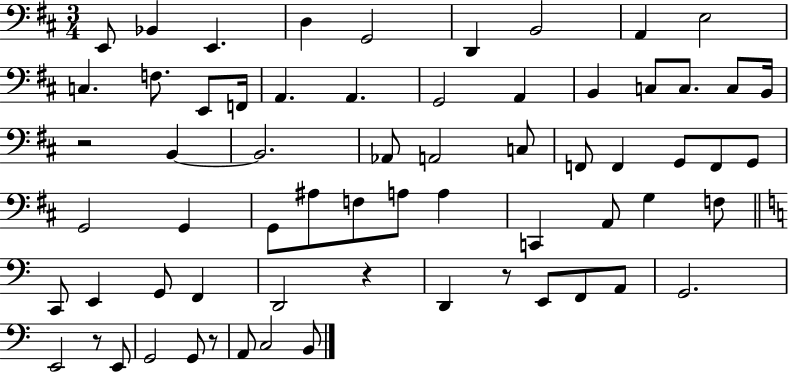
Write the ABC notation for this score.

X:1
T:
M:3/4
L:1/8
K:D clef=bass
E,, _B,,2 E,,3 | D,2 G,,4 | D,,2 B,,4 | A,,2 E,4 |
=C,3 =F,3/2 E,, =F,,/2 | A,,3 A,,3 | G,,4 A,,2 | B,,2 =C, =C,3/2 =C, B,,/2 |
z4 B,,2- | B,,6 | _A,, =A,,4 =C, | =F,, =F,,2 G,, =F,, G,, |
G,,4 G,,2 | G,, ^A, =F, =A, =A,2 | =C,,2 A,, G,2 =F, ||
K:C clef=bass
C,, E,,2 G,, F,,2 | D,,4 z2 | D,,2 z E,, F,, A,, | G,,6 |
E,,4 z E,, | G,,4 G,, z | A,, C,4 B,, |]